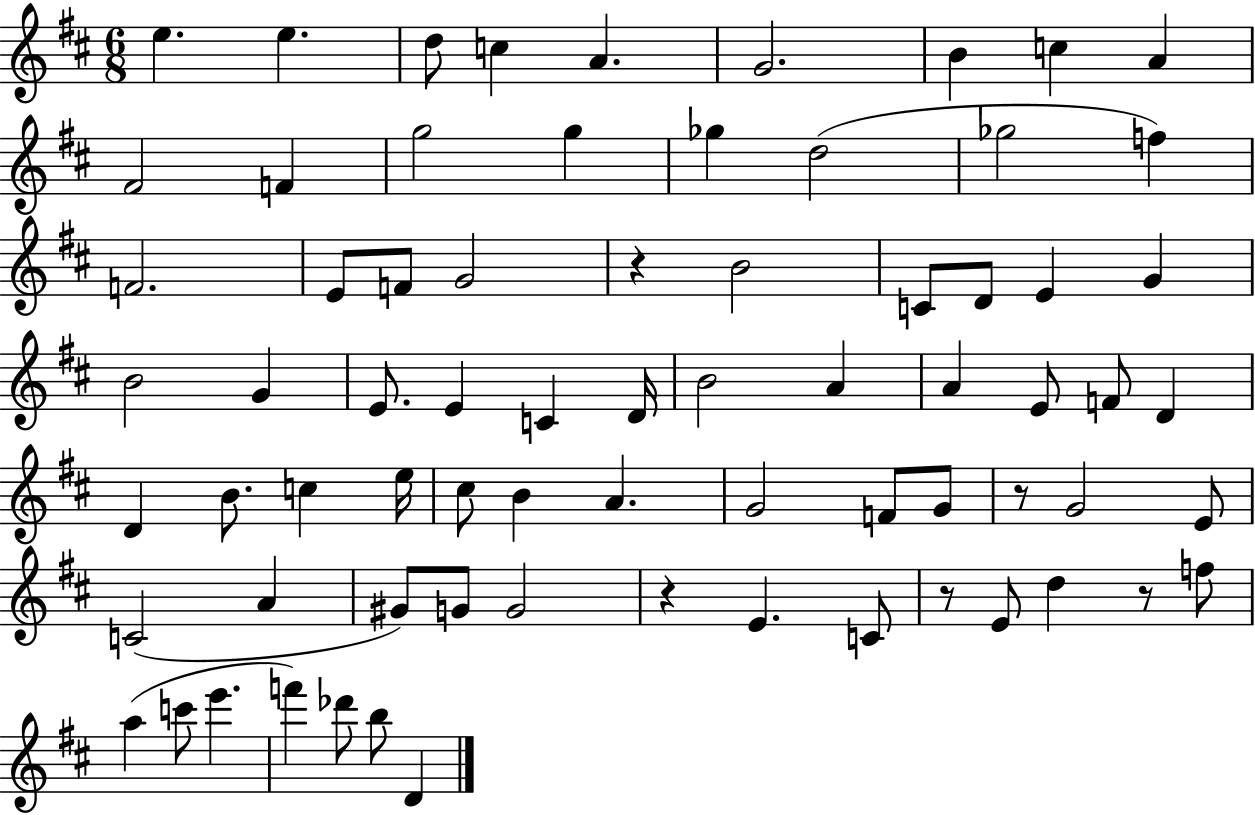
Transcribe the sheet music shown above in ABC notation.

X:1
T:
M:6/8
L:1/8
K:D
e3 e3 | d =c2 A3 | G6 | B2 =c2 A2 |
F4 =F2 | g4 g2 | _g2 (d4 | _g4 =f2) |
=F6 | E =F G4 | z2 B4 | =C D E2 G2 |
B4 G2 | E3/2 E2 =C2 D/2 | B4 A2 | A2 E =F D2 |
D2 B3/2 =c2 e/2 | c B2 A3 | G4 =F G | z G4 E |
(=C4 A2 | ^G) =G =G4 | z2 E3 =C | z E d2 z =f |
(a2 =c' e'3 | =f'2) _d' b =D2 |]